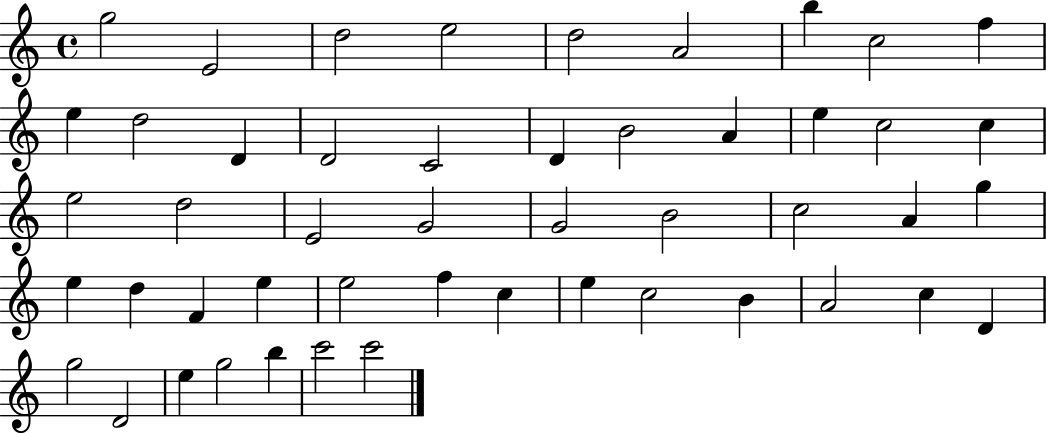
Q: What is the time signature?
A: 4/4